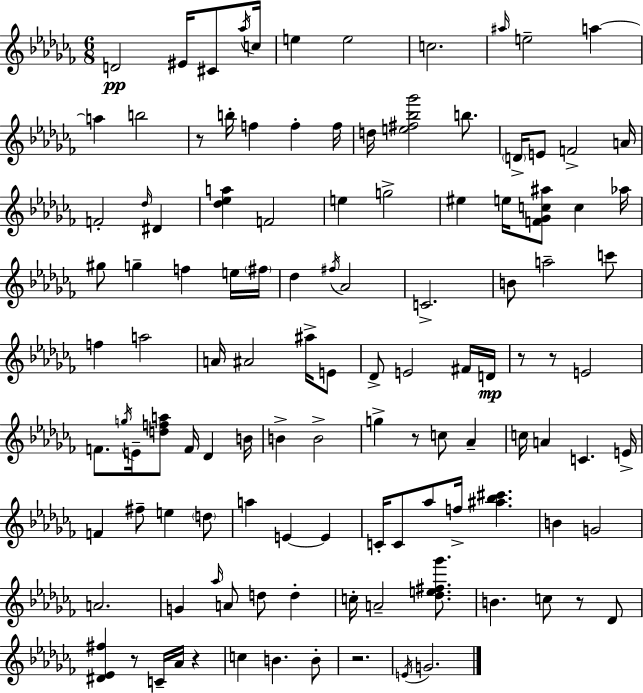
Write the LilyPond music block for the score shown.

{
  \clef treble
  \numericTimeSignature
  \time 6/8
  \key aes \minor
  d'2\pp eis'16 cis'8 \acciaccatura { aes''16 } c''16 | e''4 e''2 | c''2. | \grace { ais''16 } e''2-- a''4~ | \break a''4 b''2 | r8 b''16-. f''4 f''4-. f''16 | d''16 <e'' fis'' bes'' ges'''>2 b''8. | \parenthesize d'16-> e'8 f'2-> a'16 | \break f'2-. \grace { des''16 } dis'4 | <des'' ees'' a''>4 f'2 | e''4 g''2-> | eis''4 e''16 <f' ges' c'' ais''>8 c''4 aes''16 | \break gis''8 g''4-- f''4 e''16 \parenthesize fis''16 | des''4 \acciaccatura { fis''16 } aes'2 | c'2.-> | b'8 a''2-- c'''8 | \break f''4 a''2 | a'16 ais'2 ais''16-> e'8 | des'8-> e'2 fis'16 d'16\mp | r8 r8 e'2 | \break f'8. \acciaccatura { g''16 } e'16-- <d'' f'' a''>8 f'16 des'4 b'16 | b'4-> b'2-> | g''4-> r8 c''8 aes'4-- | c''16 a'4 c'4. e'16-> | \break f'4 fis''8-- e''4 \parenthesize d''8 | a''4 e'4~ e'4 | c'16-. c'8 aes''8 f''16-> <ais'' bes'' cis'''>4. | b'4 g'2 | \break a'2. | g'4 \grace { aes''16 } a'8 d''8 d''4-. | c''16-. a'2-- <des'' e'' fis'' ges'''>8. | b'4. c''8 r8 des'8 | \break <dis' ees' fis''>4 r8 c'16-- aes'16 r4 | c''4 b'4. b'8-. | r2. | \acciaccatura { e'16 } g'2. | \break \bar "|."
}